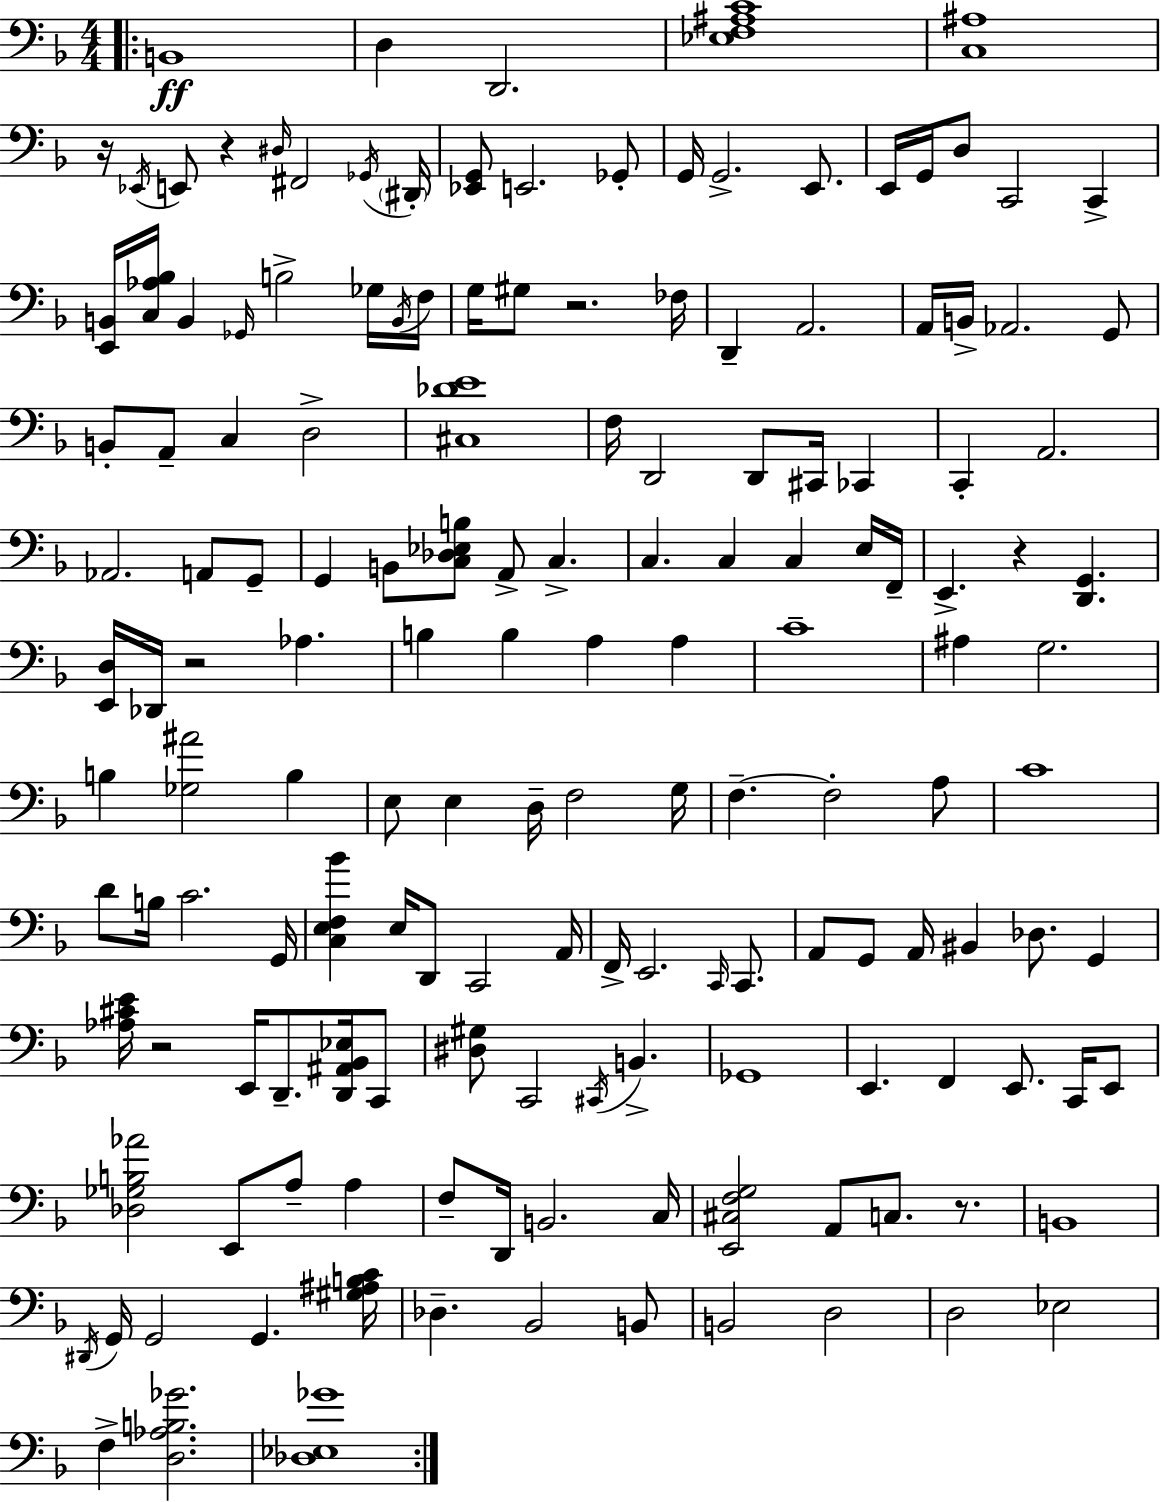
{
  \clef bass
  \numericTimeSignature
  \time 4/4
  \key d \minor
  \repeat volta 2 { \bar ".|:" b,1\ff | d4 d,2. | <ees f ais c'>1 | <c ais>1 | \break r16 \acciaccatura { ees,16 } e,8 r4 \grace { dis16 } fis,2 \acciaccatura { ges,16 } \parenthesize dis,16-. | <ees, g,>8 e,2. ges,8-. | g,16 g,2.-> e,8. | e,16 g,16 d8 c,2 c,4-> | \break <e, b,>16 <c aes bes>16 b,4 \grace { ges,16 } b2-> ges16 \acciaccatura { b,16 } f16 | g16 gis8 r2. fes16 | d,4-- a,2. | a,16 b,16-> aes,2. g,8 | \break b,8-. a,8-- c4 d2-> | <cis des' e'>1 | f16 d,2 d,8 cis,16 ces,4 | c,4-. a,2. | \break aes,2. a,8 g,8-- | g,4 b,8 <c des ees b>8 a,8-> c4.-> | c4. c4 c4 e16 f,16-- | e,4.-> r4 <d, g,>4. | \break <e, d>16 des,16 r2 aes4. | b4 b4 a4 a4 | c'1-- | ais4 g2. | \break b4 <ges ais'>2 b4 | e8 e4 d16-- f2 g16 | f4.--~ f2-. a8 | c'1 | \break d'8 b16 c'2. g,16 | <c e f bes'>4 e16 d,8 c,2 a,16 | f,16-> e,2. \grace { c,16 } c,8. | a,8 g,8 a,16 bis,4 des8. g,4 | \break <aes cis' e'>16 r2 e,16 d,8.-- <d, ais, bes, ees>16 c,8 | <dis gis>8 c,2 \acciaccatura { cis,16 } b,4.-> | ges,1 | e,4. f,4 e,8. c,16 e,8 | \break <des ges b aes'>2 e,8 a8-- a4 | f8-- d,16 b,2. c16 | <e, cis f g>2 a,8 c8. r8. | b,1 | \break \acciaccatura { dis,16 } g,16 g,2 g,4. <gis ais b c'>16 | des4.-- bes,2 b,8 | b,2 d2 | d2 ees2 | \break f4-> <d aes b ges'>2. | <des ees ges'>1 | }
}